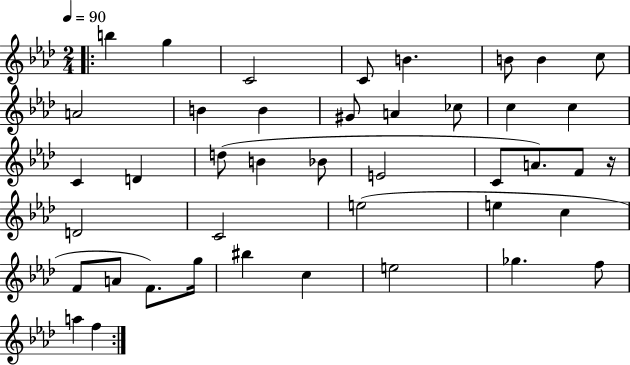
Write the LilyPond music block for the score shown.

{
  \clef treble
  \numericTimeSignature
  \time 2/4
  \key aes \major
  \tempo 4 = 90
  \repeat volta 2 { \bar ".|:" b''4 g''4 | c'2 | c'8 b'4. | b'8 b'4 c''8 | \break a'2 | b'4 b'4 | gis'8 a'4 ces''8 | c''4 c''4 | \break c'4 d'4 | d''8( b'4 bes'8 | e'2 | c'8 a'8.) f'8 r16 | \break d'2 | c'2 | e''2( | e''4 c''4 | \break f'8 a'8 f'8.) g''16 | bis''4 c''4 | e''2 | ges''4. f''8 | \break a''4 f''4 | }
}